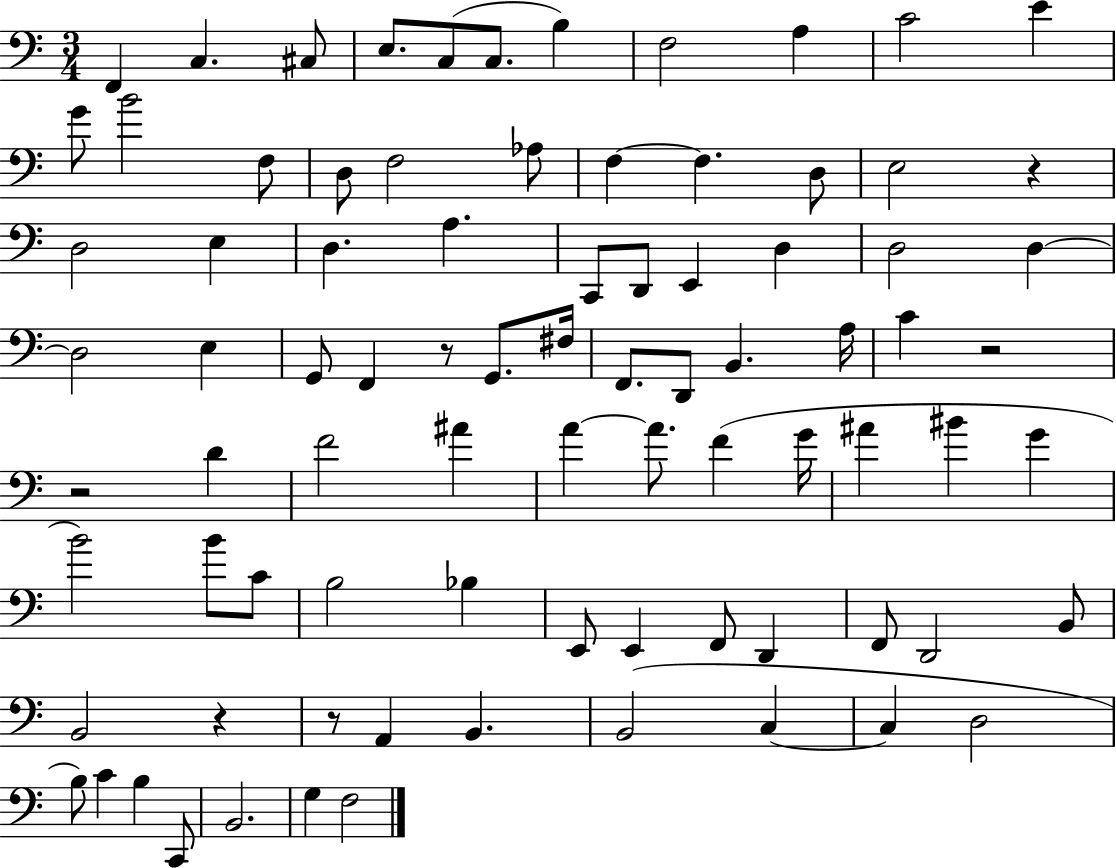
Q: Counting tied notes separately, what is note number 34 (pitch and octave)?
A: G2